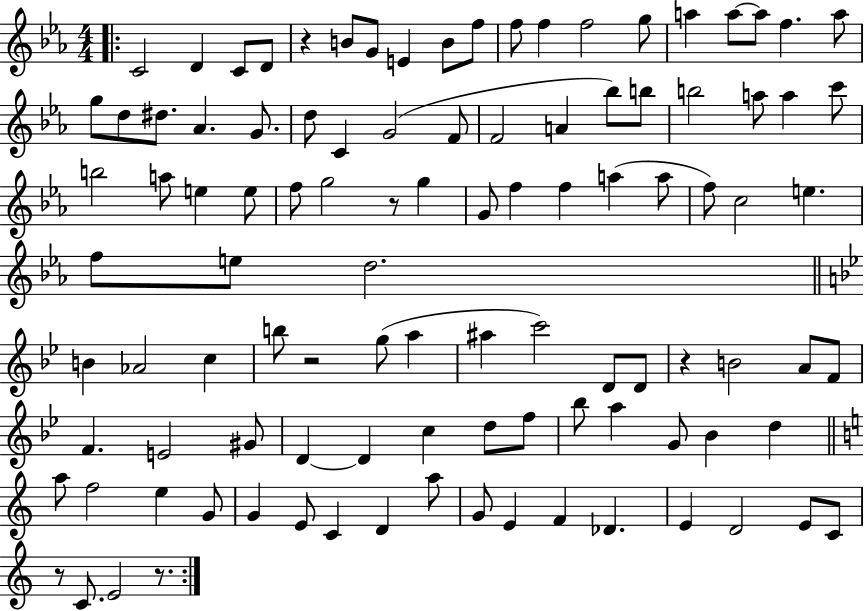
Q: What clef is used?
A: treble